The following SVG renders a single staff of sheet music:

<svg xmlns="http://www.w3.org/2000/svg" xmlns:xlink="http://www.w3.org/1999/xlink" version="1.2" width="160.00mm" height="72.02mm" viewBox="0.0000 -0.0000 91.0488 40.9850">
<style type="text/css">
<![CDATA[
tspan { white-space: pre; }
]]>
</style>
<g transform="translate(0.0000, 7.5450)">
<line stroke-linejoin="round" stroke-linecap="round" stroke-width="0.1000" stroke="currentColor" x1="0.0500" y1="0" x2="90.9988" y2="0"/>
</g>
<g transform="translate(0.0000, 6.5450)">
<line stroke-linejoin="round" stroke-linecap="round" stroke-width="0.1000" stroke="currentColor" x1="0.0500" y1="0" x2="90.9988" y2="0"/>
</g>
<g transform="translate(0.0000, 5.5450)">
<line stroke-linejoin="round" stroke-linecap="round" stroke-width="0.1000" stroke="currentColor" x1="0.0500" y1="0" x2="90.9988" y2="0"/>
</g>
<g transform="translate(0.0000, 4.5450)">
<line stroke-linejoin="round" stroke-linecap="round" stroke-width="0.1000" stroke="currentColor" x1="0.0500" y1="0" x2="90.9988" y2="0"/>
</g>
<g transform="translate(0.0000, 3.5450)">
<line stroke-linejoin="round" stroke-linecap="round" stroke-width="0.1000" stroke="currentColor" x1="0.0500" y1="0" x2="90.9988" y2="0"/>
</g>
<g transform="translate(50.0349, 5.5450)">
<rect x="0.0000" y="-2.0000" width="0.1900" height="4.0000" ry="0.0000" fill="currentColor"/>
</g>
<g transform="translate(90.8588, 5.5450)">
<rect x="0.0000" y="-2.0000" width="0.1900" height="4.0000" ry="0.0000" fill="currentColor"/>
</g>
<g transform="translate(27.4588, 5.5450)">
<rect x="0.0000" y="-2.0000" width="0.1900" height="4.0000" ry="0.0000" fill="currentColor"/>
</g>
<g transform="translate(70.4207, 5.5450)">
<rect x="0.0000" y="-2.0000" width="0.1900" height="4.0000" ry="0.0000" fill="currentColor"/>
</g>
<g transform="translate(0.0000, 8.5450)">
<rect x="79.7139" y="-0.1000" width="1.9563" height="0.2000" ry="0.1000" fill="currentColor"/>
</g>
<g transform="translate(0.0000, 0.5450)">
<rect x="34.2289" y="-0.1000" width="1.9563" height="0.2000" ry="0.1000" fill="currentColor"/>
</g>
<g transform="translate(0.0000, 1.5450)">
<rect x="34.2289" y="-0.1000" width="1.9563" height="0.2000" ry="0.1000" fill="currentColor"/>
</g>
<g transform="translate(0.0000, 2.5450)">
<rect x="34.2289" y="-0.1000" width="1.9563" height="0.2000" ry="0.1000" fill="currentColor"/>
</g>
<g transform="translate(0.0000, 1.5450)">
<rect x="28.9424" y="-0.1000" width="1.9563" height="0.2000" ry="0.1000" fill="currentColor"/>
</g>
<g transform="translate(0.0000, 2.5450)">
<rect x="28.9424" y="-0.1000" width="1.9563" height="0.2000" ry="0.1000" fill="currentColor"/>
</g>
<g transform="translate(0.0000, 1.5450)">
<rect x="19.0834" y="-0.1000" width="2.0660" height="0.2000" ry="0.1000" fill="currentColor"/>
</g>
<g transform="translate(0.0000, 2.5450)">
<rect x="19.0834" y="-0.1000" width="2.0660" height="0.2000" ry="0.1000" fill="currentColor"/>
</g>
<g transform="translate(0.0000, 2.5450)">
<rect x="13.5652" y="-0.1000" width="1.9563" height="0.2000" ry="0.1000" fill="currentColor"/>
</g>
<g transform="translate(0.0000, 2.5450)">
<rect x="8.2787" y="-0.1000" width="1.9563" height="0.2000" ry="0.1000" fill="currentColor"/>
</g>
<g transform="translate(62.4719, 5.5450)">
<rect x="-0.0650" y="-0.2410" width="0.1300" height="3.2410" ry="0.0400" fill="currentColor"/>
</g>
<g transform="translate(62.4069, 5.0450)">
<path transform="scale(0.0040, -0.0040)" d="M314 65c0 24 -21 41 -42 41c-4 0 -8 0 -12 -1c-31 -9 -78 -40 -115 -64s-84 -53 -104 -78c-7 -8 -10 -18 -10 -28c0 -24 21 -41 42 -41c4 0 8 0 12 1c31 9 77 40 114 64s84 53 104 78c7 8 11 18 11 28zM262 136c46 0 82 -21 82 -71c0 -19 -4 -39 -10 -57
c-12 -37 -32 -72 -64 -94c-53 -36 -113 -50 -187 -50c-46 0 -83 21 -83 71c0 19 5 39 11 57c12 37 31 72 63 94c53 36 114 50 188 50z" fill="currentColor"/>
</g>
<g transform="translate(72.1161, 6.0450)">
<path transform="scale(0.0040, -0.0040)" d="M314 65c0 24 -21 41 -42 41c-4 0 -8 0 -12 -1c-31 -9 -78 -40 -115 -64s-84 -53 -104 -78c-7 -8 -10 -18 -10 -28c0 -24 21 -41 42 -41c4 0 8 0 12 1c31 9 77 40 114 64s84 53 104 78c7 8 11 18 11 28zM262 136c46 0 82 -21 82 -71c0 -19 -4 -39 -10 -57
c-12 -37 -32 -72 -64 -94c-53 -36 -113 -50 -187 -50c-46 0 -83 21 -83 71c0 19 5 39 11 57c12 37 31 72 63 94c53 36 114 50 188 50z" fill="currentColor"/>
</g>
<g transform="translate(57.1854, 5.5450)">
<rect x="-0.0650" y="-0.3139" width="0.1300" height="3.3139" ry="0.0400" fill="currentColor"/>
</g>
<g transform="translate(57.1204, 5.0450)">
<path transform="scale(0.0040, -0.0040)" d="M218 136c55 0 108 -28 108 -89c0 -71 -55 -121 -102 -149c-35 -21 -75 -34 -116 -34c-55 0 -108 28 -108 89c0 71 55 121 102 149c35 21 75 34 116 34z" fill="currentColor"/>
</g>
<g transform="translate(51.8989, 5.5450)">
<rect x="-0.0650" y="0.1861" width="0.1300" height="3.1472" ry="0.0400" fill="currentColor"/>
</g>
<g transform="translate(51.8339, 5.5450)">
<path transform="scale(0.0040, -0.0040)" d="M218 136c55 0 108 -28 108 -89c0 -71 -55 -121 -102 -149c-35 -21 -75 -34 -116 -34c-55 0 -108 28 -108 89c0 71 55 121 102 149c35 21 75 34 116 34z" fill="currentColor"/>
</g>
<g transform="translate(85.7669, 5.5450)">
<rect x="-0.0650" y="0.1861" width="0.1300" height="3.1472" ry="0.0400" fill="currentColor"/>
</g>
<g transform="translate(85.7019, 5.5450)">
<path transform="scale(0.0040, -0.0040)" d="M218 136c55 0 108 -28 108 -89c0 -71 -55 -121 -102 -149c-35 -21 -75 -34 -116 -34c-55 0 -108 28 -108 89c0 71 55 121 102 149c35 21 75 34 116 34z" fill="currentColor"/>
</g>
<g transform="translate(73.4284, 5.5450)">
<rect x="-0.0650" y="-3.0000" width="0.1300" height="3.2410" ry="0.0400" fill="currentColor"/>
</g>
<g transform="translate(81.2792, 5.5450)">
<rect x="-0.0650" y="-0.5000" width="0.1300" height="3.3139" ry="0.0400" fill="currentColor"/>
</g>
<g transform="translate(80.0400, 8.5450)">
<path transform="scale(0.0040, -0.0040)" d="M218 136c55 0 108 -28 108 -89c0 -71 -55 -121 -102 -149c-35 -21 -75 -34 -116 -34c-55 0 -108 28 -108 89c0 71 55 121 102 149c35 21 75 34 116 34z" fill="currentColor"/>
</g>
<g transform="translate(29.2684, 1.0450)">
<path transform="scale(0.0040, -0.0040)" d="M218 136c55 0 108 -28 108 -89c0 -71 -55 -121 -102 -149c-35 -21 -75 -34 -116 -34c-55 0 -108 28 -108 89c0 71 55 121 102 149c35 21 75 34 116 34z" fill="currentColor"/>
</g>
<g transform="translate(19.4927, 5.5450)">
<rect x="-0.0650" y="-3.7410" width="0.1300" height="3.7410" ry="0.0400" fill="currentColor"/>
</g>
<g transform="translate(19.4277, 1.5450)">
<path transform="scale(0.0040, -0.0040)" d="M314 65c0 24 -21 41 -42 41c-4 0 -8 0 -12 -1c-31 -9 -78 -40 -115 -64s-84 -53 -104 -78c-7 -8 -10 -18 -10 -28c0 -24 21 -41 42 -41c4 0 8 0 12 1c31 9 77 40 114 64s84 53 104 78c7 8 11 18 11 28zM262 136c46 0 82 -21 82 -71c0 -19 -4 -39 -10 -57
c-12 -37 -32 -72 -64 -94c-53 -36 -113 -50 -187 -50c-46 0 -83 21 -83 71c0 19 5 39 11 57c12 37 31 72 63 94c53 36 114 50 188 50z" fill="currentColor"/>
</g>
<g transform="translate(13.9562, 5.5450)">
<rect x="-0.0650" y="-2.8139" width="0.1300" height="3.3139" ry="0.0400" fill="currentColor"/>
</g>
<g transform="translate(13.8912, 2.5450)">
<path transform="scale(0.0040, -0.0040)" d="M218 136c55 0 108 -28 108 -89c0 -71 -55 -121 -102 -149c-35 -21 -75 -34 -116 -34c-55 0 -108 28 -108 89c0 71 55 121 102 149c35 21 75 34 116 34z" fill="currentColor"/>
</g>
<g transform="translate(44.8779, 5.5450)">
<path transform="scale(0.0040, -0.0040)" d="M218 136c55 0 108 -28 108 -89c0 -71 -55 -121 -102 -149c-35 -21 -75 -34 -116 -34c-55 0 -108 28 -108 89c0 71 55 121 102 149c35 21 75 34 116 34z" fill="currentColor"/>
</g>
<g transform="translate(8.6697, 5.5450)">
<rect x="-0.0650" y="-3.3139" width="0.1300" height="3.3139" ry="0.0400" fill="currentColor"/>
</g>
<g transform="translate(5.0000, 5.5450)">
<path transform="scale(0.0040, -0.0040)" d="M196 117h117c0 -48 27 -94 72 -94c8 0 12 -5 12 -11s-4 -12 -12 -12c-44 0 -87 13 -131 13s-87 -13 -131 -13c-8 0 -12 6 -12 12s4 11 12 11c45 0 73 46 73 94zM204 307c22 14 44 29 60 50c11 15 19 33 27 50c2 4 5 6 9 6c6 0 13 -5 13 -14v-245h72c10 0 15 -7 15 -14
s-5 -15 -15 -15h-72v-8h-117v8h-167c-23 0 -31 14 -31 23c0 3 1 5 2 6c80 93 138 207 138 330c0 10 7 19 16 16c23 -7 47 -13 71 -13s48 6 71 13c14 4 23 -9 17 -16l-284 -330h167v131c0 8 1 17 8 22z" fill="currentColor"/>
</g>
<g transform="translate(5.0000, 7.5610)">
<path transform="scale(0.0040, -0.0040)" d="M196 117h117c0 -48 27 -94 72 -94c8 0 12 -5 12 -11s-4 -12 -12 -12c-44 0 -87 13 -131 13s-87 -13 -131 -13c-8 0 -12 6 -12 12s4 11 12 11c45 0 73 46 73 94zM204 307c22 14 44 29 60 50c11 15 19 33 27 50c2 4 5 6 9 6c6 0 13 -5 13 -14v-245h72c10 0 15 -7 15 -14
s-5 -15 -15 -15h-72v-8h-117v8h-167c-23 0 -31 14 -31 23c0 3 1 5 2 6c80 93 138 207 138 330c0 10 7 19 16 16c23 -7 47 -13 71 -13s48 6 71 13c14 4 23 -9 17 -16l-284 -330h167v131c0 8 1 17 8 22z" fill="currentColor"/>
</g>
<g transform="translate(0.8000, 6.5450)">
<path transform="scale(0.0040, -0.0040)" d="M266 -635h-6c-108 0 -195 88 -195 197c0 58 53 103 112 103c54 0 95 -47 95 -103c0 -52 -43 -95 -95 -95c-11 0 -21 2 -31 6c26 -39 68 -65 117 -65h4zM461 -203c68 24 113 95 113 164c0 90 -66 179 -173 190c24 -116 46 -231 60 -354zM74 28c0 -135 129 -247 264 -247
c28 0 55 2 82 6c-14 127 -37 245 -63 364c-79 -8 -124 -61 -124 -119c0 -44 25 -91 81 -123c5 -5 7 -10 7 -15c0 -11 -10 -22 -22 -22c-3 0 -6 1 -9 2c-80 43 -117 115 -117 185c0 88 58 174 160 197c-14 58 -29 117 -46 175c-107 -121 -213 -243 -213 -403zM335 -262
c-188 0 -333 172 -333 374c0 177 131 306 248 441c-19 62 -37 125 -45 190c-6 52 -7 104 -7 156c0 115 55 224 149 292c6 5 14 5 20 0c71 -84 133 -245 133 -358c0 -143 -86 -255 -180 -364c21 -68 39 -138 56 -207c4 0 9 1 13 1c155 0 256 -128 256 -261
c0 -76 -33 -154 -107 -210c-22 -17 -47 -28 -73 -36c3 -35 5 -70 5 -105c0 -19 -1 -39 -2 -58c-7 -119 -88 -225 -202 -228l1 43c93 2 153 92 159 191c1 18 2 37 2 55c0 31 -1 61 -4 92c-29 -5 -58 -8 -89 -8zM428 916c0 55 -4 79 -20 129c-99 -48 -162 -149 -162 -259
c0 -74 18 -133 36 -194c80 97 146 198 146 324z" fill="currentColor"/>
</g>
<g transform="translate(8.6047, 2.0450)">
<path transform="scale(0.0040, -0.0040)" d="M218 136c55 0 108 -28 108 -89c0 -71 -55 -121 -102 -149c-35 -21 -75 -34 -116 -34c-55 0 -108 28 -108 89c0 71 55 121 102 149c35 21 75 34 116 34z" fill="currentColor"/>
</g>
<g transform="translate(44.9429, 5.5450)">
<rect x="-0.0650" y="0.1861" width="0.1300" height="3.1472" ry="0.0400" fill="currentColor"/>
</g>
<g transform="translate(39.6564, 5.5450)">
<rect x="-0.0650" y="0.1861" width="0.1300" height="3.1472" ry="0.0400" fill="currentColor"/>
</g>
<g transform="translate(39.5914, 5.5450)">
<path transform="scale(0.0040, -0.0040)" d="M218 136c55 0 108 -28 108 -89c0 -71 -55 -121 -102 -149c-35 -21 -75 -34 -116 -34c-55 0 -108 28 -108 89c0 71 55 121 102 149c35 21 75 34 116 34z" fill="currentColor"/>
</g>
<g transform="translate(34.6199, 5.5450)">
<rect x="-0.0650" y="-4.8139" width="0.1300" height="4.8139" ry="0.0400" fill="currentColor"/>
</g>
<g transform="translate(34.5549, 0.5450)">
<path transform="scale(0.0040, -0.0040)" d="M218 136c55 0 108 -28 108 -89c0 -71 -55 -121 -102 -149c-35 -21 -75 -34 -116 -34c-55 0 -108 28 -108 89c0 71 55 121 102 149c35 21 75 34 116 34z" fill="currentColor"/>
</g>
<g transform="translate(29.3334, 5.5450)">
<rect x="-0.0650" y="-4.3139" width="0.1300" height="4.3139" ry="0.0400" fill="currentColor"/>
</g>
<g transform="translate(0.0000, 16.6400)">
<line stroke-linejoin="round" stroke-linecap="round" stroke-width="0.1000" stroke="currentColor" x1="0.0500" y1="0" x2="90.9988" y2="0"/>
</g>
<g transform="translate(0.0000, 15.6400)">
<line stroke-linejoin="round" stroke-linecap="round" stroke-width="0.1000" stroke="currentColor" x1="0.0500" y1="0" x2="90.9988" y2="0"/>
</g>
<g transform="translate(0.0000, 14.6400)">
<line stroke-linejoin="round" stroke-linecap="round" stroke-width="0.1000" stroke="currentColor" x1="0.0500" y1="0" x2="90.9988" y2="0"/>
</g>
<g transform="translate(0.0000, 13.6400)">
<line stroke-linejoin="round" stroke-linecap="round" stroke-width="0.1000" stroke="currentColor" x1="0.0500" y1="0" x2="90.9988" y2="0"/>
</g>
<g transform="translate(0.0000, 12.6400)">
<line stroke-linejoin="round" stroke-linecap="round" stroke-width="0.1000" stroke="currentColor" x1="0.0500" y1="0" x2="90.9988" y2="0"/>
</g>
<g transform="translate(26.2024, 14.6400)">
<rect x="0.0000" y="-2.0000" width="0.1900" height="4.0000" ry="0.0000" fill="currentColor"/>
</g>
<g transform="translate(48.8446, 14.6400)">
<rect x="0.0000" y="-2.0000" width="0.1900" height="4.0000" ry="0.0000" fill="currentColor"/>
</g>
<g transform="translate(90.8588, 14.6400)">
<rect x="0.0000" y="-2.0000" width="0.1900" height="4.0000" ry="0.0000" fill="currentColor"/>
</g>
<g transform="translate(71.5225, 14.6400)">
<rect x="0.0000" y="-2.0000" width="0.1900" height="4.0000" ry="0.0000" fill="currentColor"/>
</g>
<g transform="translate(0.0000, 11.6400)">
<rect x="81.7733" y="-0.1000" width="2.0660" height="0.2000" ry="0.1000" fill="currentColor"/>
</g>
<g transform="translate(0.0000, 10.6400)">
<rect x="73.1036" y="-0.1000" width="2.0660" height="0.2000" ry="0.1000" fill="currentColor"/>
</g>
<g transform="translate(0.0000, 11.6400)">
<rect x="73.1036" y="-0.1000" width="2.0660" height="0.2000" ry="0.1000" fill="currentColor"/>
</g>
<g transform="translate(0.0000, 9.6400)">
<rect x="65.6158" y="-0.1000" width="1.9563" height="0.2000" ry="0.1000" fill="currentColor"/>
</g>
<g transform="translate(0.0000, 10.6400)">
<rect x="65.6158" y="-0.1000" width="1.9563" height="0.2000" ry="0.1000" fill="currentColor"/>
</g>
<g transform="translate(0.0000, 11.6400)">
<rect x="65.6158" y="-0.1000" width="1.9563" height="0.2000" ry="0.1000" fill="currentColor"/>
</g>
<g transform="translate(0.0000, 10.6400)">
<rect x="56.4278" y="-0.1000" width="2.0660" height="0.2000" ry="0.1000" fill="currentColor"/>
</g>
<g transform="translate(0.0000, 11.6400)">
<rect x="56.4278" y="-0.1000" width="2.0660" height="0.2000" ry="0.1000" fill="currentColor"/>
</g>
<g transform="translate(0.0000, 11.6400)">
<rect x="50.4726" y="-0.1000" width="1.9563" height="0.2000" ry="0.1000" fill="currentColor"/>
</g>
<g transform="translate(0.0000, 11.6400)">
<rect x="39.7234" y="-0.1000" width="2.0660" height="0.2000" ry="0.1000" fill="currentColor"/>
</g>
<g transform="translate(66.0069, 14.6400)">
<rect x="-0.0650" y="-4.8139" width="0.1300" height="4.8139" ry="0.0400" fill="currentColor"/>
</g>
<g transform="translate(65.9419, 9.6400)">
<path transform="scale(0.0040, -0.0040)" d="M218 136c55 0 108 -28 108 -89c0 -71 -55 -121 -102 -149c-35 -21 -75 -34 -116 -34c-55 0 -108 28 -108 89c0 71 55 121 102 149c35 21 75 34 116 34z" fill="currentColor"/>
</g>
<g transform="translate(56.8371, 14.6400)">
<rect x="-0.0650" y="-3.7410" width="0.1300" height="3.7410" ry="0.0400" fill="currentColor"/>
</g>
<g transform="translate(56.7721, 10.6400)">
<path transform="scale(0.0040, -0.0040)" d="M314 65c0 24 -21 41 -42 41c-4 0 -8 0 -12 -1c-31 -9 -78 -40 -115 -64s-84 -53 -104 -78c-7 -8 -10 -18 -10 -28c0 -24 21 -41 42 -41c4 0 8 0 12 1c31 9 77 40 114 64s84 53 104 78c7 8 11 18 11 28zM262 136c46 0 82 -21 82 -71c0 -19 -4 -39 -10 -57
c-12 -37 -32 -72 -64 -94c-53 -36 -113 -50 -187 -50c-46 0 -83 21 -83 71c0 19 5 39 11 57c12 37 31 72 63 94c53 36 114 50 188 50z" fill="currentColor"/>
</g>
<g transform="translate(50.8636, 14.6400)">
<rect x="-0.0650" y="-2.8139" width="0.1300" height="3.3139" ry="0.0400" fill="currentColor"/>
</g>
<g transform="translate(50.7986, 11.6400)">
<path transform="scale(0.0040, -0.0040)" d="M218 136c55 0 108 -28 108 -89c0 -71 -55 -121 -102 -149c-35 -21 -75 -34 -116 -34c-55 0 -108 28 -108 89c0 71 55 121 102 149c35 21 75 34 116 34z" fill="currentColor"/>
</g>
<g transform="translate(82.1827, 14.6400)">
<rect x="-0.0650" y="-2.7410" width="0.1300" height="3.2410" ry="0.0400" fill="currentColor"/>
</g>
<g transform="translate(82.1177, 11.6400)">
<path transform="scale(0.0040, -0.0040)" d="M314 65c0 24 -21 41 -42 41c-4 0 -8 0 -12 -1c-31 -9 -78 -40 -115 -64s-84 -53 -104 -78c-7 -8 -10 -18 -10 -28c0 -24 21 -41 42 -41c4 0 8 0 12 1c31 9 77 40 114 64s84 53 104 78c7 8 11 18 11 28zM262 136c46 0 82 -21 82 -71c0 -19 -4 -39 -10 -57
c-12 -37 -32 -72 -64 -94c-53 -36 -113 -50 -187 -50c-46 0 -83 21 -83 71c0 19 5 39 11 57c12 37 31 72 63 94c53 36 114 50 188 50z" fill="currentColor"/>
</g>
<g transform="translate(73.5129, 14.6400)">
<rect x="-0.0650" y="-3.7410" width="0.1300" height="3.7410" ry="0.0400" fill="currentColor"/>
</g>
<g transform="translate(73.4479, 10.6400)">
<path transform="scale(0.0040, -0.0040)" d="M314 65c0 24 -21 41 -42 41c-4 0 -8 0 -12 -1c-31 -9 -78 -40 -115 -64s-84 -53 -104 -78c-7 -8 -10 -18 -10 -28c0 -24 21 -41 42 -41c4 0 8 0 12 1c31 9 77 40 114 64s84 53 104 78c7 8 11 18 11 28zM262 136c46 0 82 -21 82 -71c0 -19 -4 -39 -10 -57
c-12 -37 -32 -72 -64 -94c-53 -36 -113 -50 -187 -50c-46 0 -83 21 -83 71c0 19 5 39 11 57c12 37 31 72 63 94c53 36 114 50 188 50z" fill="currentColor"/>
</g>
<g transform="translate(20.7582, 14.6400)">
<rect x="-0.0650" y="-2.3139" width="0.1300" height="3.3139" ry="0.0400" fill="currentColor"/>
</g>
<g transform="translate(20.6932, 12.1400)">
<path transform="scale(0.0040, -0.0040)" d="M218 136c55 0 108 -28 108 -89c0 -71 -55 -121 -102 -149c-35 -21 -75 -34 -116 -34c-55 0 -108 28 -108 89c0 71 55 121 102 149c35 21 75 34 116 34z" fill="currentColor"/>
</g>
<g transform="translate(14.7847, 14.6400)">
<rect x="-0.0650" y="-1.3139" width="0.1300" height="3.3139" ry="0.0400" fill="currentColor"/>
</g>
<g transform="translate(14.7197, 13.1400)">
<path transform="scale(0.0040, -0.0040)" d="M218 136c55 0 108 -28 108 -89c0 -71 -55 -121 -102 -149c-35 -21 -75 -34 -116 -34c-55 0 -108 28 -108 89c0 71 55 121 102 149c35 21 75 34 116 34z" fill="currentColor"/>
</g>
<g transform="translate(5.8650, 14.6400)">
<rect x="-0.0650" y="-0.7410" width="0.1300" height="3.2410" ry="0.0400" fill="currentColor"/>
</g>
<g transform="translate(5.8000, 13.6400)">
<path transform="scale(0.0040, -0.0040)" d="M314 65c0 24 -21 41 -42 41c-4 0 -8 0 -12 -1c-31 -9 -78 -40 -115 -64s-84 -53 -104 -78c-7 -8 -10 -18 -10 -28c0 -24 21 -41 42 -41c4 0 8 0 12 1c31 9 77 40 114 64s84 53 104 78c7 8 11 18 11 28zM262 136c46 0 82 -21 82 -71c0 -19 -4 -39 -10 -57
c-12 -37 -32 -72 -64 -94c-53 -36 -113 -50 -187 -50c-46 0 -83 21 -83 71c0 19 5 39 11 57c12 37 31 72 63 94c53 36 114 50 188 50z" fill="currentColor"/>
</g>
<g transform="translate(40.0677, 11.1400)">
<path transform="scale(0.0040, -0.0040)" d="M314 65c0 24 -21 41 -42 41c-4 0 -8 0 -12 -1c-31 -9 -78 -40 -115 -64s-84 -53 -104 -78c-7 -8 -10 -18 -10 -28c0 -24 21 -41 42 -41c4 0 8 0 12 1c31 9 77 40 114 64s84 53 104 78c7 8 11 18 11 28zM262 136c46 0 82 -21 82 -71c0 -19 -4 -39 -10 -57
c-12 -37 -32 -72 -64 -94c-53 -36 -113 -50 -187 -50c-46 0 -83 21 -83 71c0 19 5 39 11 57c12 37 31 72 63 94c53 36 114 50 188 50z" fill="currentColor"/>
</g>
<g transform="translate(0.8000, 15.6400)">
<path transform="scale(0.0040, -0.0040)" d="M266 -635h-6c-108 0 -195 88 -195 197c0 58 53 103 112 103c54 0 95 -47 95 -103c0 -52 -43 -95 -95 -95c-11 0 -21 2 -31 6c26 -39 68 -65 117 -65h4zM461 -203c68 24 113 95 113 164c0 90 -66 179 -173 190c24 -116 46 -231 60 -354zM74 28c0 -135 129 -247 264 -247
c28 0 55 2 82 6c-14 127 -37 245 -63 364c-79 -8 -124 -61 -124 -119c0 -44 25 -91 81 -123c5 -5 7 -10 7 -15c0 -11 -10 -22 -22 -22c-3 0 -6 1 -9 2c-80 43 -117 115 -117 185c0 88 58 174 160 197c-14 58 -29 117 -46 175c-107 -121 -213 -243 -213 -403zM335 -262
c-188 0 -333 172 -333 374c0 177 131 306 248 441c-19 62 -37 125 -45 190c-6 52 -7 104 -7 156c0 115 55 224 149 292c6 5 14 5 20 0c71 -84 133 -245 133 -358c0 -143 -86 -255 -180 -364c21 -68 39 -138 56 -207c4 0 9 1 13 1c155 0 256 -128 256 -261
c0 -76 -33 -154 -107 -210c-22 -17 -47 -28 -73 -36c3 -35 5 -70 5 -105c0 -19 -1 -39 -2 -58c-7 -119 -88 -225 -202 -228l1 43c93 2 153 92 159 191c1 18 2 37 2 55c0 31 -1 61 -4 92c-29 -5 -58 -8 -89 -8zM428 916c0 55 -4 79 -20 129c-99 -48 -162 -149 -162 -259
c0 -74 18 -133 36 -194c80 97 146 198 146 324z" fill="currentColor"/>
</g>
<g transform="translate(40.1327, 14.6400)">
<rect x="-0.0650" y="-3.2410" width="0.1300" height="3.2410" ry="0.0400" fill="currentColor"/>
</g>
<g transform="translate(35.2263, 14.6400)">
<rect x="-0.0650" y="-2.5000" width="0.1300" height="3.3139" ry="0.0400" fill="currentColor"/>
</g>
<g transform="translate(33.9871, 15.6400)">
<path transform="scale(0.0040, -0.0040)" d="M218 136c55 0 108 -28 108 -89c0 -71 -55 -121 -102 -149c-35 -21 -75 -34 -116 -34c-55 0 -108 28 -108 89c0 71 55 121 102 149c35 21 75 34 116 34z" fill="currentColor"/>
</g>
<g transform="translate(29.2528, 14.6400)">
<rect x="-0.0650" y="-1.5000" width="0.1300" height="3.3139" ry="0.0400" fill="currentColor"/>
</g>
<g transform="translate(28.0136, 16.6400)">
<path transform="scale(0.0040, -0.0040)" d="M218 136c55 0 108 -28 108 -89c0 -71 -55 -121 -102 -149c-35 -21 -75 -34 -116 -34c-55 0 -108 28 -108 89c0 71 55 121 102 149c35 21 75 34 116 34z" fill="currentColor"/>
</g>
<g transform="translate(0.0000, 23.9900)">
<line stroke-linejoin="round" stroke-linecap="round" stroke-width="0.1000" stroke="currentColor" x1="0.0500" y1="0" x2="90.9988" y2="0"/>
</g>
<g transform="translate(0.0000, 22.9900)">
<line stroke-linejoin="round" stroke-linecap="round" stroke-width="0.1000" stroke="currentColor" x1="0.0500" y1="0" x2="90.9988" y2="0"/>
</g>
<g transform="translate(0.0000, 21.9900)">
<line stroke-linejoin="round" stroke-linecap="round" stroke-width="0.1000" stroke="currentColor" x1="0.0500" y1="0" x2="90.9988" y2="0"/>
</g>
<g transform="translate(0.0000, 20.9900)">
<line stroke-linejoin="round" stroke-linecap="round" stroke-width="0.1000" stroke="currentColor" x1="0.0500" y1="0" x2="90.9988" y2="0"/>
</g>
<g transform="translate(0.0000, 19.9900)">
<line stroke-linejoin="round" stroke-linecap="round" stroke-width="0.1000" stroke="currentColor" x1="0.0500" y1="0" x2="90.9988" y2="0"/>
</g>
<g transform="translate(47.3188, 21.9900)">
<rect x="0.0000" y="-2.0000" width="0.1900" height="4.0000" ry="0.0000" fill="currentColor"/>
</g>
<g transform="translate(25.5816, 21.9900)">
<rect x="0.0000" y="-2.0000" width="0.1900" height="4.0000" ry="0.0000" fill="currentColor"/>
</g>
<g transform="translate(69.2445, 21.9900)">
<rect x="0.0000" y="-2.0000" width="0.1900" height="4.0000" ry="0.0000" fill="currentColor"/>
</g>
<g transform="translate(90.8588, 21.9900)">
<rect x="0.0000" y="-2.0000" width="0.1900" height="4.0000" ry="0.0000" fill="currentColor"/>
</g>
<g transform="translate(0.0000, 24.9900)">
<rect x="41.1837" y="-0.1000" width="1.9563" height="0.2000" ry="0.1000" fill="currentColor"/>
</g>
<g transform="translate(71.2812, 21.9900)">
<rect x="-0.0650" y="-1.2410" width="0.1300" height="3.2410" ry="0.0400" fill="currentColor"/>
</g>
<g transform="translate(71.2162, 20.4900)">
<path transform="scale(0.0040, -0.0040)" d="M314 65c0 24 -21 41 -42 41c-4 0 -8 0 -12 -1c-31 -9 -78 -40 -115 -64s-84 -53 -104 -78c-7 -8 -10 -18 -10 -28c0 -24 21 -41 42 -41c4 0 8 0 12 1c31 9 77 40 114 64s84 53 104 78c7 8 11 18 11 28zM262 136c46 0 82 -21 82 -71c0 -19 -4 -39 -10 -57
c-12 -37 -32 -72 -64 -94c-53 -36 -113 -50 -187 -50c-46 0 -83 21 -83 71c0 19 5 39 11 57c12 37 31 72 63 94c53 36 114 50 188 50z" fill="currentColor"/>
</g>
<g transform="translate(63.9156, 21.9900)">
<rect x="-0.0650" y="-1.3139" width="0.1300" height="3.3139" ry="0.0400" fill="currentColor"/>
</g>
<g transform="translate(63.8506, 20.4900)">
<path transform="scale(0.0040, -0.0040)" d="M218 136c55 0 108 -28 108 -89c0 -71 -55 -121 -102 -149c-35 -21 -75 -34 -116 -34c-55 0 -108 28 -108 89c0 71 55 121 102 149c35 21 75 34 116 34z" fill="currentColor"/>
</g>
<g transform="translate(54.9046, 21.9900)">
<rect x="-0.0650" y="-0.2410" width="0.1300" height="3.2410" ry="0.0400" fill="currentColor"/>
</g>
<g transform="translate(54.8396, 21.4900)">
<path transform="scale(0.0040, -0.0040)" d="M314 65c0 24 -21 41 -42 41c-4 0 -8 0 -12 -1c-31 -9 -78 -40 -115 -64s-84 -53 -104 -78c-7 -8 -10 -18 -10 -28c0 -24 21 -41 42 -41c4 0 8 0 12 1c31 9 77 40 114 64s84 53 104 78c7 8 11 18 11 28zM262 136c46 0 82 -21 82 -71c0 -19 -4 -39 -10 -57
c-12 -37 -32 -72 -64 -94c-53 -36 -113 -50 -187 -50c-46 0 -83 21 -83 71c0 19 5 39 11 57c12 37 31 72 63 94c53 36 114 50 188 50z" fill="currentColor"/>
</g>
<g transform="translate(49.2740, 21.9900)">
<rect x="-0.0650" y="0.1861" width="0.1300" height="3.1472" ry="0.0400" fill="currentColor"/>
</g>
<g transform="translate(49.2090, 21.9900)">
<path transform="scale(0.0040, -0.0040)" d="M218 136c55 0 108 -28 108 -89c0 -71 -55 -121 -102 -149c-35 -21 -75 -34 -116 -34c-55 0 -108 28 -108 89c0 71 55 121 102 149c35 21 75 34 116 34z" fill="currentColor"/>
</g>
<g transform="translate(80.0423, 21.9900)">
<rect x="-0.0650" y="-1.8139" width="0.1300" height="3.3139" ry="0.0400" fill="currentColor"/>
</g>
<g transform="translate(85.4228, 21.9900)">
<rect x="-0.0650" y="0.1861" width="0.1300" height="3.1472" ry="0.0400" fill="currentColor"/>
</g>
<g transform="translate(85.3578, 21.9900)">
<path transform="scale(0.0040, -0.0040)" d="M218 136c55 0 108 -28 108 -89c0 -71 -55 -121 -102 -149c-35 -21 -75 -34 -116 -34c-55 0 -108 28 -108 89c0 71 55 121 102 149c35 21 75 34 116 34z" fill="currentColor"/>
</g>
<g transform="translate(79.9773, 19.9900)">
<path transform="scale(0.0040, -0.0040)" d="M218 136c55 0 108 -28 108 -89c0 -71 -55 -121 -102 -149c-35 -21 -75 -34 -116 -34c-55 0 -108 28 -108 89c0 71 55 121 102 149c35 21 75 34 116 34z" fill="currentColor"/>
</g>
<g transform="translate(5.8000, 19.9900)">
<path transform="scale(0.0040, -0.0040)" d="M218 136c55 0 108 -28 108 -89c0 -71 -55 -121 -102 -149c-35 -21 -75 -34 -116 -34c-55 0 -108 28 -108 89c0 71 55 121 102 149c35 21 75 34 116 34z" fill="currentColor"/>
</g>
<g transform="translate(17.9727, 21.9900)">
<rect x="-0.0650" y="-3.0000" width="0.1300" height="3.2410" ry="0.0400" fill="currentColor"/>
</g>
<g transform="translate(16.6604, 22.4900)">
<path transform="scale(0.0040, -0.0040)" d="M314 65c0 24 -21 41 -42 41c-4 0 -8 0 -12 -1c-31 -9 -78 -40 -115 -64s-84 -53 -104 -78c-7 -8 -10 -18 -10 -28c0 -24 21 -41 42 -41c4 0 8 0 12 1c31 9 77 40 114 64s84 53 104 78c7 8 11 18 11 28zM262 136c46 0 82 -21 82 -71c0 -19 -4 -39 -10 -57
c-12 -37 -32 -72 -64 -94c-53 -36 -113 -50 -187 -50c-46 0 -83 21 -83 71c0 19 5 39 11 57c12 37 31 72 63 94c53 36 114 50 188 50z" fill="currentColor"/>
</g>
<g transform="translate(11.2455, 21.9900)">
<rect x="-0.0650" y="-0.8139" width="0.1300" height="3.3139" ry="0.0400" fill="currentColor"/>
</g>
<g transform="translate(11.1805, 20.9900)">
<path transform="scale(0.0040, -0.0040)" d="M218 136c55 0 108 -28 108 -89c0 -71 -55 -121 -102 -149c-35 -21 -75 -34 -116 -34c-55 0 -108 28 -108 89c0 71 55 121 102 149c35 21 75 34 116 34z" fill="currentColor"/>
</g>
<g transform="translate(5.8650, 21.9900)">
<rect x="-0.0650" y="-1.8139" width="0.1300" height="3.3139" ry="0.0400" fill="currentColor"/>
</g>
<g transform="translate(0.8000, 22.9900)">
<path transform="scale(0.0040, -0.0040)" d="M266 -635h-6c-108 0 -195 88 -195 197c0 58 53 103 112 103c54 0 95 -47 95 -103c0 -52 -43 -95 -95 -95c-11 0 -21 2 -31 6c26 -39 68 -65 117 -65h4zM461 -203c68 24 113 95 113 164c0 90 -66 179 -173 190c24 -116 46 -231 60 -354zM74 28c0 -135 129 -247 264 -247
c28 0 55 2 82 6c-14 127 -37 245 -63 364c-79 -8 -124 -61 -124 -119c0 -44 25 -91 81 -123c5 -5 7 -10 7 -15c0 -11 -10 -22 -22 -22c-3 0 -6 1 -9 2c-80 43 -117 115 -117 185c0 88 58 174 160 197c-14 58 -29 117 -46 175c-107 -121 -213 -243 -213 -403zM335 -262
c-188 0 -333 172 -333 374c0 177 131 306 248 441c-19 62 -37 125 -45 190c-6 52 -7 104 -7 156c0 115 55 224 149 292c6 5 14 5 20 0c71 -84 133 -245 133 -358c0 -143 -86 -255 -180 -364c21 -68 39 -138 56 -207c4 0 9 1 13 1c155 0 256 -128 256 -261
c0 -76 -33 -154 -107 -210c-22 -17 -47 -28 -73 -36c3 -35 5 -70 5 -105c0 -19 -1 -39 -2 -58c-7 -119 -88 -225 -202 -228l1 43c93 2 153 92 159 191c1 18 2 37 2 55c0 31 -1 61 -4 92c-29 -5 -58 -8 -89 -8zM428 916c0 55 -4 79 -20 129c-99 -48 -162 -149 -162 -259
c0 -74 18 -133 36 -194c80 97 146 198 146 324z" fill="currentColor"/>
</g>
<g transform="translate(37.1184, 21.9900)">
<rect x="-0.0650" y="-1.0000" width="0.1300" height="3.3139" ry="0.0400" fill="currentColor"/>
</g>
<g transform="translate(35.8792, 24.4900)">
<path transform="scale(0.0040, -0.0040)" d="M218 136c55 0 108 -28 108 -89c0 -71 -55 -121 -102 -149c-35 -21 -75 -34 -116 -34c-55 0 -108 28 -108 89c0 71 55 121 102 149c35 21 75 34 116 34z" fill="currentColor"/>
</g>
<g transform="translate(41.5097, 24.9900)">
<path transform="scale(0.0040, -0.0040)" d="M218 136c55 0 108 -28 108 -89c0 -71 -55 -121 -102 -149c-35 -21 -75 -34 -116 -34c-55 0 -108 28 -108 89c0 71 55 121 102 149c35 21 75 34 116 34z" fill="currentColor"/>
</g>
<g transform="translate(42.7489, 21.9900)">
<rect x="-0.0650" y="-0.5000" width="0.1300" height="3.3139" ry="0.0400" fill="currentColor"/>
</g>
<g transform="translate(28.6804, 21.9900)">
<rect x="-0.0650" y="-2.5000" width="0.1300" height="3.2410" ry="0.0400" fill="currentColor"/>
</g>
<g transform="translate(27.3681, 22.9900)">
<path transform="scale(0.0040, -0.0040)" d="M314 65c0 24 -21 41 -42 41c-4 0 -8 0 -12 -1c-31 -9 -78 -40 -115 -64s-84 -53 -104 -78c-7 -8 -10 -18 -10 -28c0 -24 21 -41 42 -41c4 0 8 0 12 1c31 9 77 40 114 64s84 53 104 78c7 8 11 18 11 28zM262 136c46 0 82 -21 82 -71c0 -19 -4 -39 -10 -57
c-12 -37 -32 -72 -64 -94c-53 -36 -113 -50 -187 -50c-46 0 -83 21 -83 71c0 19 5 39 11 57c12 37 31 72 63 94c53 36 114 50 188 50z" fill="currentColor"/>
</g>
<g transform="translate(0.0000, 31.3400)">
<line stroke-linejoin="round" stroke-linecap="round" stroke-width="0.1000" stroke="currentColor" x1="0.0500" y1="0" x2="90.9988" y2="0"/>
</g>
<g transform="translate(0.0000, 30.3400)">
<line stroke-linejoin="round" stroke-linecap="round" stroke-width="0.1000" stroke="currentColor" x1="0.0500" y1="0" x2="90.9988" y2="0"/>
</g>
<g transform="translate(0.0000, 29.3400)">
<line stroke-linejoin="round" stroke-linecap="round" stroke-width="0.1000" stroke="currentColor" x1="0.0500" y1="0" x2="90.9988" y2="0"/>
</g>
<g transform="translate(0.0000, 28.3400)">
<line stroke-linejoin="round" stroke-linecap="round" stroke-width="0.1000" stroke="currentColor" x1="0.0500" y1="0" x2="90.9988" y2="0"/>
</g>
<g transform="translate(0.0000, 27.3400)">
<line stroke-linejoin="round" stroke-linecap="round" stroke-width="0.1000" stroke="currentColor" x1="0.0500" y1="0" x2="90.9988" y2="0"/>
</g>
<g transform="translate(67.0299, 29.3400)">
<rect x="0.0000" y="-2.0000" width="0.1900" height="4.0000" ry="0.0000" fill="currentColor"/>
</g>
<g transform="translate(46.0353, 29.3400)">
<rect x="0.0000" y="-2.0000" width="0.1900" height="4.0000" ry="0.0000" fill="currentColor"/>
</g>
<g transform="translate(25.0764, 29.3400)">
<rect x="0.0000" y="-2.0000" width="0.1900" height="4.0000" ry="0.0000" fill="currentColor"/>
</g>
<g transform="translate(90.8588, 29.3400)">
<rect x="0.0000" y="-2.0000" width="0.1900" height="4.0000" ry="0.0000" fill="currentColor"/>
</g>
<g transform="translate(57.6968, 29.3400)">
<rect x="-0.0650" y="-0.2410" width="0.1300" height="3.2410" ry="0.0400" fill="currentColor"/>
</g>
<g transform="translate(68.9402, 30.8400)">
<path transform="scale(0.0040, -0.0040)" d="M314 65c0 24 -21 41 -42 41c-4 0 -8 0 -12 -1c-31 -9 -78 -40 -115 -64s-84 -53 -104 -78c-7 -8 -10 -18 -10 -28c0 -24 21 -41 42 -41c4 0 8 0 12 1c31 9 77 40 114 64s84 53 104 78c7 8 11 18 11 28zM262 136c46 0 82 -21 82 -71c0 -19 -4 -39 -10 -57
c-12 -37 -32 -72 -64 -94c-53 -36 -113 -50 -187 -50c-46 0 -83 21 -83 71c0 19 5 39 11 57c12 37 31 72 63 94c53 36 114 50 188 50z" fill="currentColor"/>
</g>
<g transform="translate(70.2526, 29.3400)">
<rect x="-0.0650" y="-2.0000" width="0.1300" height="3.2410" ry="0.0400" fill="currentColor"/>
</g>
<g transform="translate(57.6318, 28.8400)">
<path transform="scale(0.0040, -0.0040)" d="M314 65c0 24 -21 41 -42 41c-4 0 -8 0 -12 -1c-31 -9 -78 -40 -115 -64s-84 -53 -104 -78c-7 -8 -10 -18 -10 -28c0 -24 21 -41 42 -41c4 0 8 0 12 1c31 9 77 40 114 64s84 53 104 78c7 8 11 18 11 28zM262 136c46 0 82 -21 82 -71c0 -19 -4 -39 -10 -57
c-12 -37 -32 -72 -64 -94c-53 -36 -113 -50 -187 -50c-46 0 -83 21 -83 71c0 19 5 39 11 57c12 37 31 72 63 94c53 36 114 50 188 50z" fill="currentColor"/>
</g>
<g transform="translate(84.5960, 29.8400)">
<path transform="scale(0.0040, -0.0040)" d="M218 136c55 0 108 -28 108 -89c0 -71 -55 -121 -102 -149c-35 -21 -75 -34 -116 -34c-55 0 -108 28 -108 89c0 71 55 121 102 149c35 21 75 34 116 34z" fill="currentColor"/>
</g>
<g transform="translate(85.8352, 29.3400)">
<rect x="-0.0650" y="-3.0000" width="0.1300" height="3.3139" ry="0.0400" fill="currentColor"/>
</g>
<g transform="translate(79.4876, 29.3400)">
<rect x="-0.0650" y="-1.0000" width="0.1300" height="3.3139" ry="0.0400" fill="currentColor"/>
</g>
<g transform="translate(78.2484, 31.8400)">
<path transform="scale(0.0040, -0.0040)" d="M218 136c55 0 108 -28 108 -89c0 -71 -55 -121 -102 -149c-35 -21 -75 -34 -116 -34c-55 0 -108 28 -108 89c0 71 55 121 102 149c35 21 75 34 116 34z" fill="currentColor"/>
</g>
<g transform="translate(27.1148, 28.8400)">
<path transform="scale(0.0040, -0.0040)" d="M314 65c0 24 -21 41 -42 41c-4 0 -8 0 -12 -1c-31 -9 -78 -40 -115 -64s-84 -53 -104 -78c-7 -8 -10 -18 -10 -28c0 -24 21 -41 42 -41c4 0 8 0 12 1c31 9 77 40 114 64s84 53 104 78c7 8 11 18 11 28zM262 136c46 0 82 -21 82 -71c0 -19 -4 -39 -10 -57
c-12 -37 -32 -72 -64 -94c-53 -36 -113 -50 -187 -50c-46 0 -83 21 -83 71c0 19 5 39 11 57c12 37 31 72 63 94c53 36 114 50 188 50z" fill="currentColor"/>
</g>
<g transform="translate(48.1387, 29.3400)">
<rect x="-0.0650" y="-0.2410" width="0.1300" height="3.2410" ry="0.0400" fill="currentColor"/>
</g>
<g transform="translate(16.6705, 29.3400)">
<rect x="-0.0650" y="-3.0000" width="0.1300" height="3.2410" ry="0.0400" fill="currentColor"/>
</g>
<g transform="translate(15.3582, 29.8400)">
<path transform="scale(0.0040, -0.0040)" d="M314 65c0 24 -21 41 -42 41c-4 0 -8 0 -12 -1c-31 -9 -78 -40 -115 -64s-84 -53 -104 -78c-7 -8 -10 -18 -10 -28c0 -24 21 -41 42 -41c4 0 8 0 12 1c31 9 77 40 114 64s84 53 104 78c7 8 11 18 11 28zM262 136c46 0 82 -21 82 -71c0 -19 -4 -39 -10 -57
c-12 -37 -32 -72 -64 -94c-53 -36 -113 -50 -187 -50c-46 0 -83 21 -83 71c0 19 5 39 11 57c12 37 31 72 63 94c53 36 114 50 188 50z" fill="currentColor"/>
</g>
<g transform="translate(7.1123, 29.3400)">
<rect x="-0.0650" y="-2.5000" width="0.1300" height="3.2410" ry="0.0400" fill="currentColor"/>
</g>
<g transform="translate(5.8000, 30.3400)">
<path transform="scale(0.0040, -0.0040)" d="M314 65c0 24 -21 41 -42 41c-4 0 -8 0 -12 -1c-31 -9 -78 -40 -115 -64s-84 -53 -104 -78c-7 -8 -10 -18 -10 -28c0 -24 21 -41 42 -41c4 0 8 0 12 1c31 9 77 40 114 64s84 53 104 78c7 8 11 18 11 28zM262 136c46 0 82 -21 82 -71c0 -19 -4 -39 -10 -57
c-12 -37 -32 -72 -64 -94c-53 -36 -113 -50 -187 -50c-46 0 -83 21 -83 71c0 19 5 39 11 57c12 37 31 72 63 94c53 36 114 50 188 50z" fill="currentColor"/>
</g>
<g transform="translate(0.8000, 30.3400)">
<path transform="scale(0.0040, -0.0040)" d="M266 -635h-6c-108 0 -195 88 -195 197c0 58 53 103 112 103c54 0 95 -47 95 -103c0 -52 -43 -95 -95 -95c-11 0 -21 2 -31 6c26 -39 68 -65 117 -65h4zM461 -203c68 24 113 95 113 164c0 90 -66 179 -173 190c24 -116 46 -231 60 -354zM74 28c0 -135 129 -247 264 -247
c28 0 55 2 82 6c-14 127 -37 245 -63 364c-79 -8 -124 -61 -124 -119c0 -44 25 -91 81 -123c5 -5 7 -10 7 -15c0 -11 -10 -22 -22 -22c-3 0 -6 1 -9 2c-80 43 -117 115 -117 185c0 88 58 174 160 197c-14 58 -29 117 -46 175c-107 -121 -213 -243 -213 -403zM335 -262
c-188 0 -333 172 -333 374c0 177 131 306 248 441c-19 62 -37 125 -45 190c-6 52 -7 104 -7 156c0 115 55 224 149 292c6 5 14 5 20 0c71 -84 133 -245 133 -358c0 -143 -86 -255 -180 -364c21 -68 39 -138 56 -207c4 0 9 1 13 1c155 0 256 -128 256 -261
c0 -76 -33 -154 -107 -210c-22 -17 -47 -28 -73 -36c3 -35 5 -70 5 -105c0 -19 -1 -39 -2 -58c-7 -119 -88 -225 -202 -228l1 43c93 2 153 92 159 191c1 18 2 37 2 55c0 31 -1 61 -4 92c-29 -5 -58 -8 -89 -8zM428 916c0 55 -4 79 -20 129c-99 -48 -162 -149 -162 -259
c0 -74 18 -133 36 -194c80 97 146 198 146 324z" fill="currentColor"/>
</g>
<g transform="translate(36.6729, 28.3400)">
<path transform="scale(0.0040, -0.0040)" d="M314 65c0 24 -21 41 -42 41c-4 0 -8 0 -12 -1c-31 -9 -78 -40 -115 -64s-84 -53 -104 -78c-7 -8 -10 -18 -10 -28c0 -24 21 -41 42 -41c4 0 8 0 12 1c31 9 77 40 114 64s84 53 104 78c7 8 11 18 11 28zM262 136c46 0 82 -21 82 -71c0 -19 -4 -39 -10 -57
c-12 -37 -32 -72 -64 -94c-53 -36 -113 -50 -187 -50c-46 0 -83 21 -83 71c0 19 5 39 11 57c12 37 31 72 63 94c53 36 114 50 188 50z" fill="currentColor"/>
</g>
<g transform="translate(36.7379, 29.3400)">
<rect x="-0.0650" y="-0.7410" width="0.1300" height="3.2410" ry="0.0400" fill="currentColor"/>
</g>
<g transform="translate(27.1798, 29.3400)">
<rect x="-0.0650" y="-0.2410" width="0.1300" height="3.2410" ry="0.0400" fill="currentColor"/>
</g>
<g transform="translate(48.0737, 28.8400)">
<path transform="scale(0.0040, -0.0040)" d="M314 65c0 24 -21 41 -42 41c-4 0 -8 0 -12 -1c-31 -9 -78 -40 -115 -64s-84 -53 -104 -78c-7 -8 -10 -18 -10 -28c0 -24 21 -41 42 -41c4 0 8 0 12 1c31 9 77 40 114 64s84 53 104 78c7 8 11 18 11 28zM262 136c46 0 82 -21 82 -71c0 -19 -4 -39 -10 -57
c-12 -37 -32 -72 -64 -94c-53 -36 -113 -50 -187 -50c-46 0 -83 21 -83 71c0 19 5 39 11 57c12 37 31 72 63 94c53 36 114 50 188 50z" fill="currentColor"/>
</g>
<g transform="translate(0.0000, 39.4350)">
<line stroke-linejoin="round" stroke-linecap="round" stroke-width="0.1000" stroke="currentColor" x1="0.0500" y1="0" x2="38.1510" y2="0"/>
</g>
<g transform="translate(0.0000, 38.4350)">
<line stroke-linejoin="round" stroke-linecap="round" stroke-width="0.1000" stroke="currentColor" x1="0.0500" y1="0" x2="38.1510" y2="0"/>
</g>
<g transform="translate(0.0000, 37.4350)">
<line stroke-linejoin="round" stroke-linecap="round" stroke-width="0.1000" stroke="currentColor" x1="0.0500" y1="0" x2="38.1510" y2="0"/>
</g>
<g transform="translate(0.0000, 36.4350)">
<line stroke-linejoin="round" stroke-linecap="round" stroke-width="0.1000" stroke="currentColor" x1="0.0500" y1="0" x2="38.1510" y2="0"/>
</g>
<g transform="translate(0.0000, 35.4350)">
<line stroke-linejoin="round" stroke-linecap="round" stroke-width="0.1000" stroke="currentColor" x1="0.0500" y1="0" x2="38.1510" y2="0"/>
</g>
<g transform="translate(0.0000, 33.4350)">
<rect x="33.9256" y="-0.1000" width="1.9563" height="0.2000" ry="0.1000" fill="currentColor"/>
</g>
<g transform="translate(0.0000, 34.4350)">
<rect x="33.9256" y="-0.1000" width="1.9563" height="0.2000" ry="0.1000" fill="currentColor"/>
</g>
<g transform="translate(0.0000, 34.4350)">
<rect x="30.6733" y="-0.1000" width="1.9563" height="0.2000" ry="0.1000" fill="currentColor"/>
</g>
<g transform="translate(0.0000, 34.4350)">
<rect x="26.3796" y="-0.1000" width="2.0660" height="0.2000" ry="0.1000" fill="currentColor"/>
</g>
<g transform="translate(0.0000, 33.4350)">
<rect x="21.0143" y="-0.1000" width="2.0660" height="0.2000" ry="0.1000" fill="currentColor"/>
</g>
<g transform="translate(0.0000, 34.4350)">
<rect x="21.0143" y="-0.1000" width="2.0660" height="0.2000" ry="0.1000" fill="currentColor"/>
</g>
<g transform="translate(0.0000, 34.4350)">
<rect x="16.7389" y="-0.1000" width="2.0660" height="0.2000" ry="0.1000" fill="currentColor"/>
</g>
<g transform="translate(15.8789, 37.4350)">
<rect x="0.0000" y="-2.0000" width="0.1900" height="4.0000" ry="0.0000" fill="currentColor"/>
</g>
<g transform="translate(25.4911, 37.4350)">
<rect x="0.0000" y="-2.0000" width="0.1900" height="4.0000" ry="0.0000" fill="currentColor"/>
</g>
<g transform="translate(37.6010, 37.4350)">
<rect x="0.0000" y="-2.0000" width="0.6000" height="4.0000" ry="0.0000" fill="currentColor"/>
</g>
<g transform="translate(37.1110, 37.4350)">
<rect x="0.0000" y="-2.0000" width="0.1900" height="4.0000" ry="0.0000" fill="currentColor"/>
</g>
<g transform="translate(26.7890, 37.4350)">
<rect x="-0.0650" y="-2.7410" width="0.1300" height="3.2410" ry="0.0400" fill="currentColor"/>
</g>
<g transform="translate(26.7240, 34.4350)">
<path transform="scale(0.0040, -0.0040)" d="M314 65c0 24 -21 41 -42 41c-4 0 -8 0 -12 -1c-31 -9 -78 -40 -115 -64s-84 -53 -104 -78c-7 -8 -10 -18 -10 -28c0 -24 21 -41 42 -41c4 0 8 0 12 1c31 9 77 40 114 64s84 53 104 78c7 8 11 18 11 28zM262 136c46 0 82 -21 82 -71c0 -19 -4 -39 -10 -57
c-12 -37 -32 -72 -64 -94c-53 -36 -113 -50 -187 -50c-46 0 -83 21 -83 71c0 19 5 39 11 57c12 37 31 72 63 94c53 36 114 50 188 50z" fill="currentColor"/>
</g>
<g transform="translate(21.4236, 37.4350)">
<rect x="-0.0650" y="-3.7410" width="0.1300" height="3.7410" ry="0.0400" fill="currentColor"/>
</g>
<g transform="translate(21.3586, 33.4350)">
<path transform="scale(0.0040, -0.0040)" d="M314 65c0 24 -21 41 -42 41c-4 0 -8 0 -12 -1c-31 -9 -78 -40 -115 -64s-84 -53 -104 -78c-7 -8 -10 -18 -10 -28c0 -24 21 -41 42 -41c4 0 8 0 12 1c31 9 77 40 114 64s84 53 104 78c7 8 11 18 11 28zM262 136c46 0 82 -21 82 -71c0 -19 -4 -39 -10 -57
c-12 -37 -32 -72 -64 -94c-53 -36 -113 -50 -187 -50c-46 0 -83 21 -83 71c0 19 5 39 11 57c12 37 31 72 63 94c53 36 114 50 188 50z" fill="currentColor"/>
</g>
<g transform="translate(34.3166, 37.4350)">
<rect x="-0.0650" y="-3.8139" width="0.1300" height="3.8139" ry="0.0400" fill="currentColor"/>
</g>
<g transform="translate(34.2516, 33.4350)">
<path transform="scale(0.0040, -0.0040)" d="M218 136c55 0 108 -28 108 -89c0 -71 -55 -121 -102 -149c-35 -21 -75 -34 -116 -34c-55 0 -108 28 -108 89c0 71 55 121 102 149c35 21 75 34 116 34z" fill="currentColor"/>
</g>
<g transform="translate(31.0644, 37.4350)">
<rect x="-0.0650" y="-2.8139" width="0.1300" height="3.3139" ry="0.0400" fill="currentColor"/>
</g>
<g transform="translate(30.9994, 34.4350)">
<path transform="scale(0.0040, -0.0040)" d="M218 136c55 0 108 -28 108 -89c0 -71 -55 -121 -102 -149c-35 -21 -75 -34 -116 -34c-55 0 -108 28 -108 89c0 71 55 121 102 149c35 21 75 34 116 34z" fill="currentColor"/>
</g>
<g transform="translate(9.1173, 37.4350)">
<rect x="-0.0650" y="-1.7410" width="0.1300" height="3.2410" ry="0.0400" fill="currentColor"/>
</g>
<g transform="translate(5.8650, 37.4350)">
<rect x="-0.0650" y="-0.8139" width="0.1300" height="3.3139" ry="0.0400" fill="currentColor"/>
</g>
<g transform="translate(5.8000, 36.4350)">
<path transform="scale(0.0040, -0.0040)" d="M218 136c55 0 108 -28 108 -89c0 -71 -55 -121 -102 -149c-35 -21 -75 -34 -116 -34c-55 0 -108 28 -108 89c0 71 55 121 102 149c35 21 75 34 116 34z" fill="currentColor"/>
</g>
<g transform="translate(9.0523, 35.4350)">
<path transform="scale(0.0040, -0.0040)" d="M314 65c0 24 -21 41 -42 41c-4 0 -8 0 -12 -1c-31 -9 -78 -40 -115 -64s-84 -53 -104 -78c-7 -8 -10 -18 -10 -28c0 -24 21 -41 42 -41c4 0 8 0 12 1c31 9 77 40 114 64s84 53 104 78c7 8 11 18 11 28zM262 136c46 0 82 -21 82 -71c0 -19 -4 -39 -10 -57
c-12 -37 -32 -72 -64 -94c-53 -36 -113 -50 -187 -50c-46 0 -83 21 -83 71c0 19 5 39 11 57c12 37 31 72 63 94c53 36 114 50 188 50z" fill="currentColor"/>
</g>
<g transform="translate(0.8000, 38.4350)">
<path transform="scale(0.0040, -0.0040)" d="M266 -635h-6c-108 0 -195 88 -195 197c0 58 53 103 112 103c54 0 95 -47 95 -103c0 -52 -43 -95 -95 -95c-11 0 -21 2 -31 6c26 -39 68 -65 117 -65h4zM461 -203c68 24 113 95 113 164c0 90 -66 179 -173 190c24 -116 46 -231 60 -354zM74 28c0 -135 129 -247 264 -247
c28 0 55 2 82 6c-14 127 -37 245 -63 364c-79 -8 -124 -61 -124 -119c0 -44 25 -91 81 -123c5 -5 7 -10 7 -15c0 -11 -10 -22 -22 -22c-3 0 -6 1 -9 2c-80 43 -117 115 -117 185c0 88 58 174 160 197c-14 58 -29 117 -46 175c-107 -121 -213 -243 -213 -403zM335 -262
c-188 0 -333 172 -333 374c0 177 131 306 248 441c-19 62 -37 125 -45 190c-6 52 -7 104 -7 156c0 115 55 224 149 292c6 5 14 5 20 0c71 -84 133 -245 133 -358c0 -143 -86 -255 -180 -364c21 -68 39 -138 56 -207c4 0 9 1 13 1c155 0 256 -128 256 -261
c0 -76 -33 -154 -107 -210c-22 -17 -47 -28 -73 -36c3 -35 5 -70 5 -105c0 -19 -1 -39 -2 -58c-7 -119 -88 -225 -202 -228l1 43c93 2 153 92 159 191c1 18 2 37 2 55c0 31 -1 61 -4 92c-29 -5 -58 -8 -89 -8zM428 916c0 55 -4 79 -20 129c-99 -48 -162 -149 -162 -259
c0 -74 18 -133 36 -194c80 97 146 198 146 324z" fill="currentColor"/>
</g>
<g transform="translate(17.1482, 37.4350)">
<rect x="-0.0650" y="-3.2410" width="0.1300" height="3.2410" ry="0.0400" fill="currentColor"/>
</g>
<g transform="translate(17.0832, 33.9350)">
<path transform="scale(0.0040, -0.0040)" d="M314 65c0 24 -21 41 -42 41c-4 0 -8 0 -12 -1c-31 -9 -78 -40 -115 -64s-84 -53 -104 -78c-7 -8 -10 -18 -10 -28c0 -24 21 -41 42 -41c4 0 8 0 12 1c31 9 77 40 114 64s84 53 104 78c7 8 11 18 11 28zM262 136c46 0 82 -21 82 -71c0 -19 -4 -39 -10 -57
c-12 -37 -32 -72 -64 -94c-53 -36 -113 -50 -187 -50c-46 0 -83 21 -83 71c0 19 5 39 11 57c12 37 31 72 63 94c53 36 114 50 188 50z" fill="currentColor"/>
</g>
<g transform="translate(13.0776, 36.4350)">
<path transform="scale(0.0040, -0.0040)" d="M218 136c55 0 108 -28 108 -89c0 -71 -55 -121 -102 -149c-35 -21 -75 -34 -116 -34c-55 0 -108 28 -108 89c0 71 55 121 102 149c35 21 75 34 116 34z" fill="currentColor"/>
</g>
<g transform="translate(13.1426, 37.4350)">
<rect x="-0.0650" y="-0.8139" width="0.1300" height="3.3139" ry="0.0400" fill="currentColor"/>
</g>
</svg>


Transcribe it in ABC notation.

X:1
T:
M:4/4
L:1/8
K:C
b2 a2 c'4 | d'2 e'2 B2 B2 | B2 c2 c4 | A4 C2 B2 |
d4 e2 g2 | E2 G2 b4 | a2 c'4 e'2 | c'4 a4 |
f2 d2 A4 | G4 D2 C2 | B2 c4 e2 | e4 f2 B2 |
G4 A4 | c4 d4 | c4 c4 | F4 D2 A2 |
d2 f4 d2 | b4 c'4 | a4 a2 c'2 |]